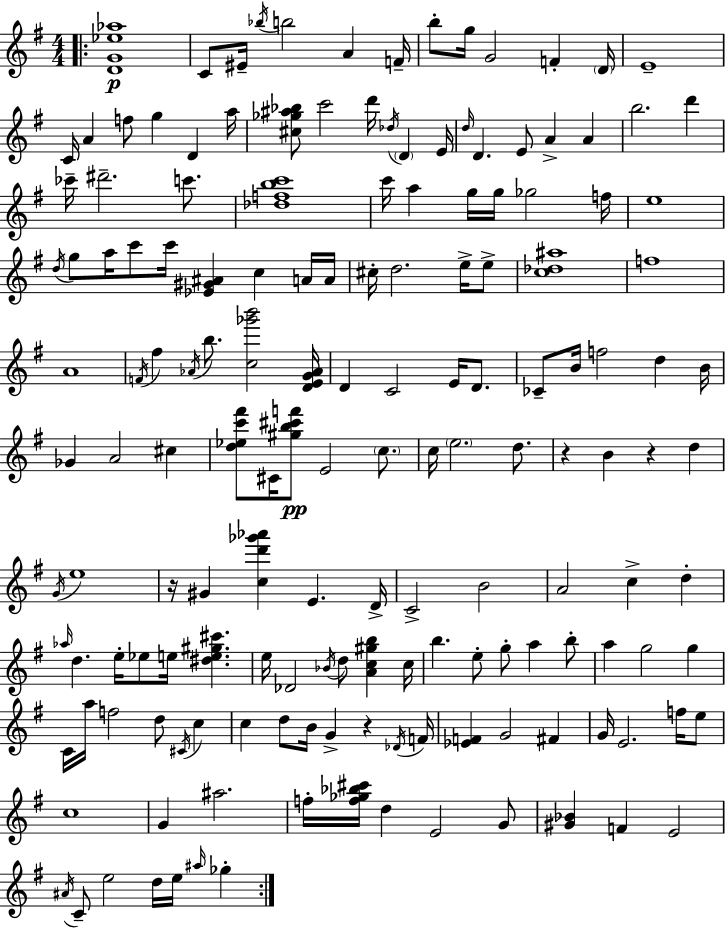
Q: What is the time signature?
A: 4/4